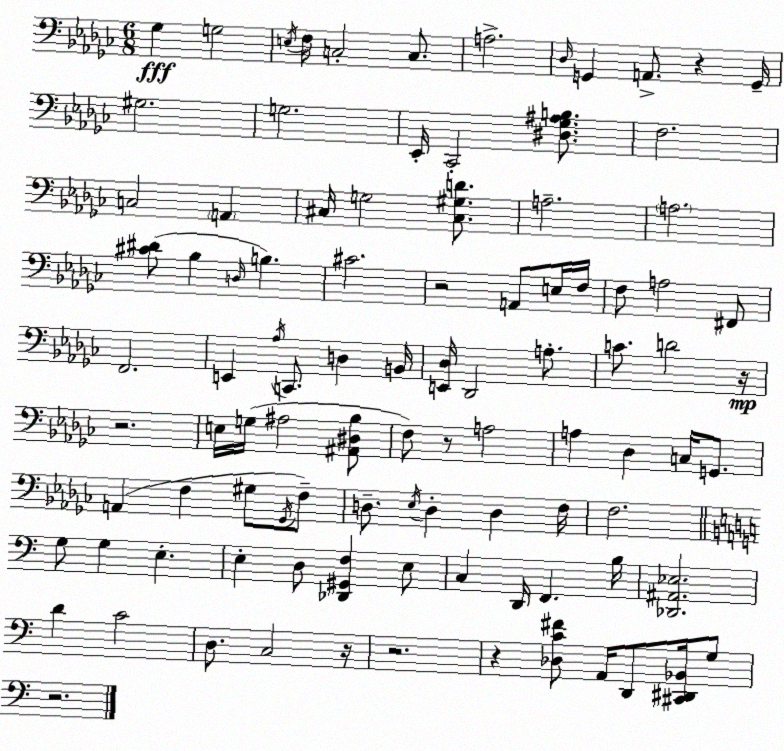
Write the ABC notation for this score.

X:1
T:
M:6/8
L:1/8
K:Ebm clef=bass
!fff!G,2 =G,4 | {/=E,/2} F,/2 .=C,4 =C,3/2 | !accent!=A,6 | {D,/2} =G,,2 !accent!=A,,3/2 z2 !tenuto!=G,,/2 |
^G,6 | =G,6 | .E,,/2 .C,,4 [^D,G,^A,=B,]3/2 | F,6 |
=C,4 =A,,2 | ^C,/2 =G,4 [^C,^G,=D]3/2 | !tenuto!=A,6 | =A,6 |
([^C^D] B,2 {=D,/2} =B,3) | ^C6 | z4 =A,, =E,/2 F,/2 | F, =A,4 ^F,, |
F,,6 | =E,,2 {/A,/2} =C,,3/2 =D,2 =B,,/2 | [=E,,D,]/2 D,,4 .=A,3/2 | =C3/2 =D4 !mp!z/2 |
z6 | =E,/2 (=G,/2 ^A,4 [^A,,^D,B,] | F,) z =A,4 | =A,2 D,2 =C,/2 =G,,3/2 |
(=A,,2 F,2 ^G, {/_G,,/2} !tenuto!F,) | !tenuto!=D,3/2 {/E,/2} .=D,2 =D,2 F,/2 | F,6 ||
K:C clef=bass
G, G,2 .E,3 | .E,2 D, [_D,,^G,,F,]2 E, | C,2 D,,/2 F,,3 B,/2 | [_D,,^A,,_E,]6 |
D2 C4 | D,3/2 C,4 z/2 | z6 | z2 [_D,C^F] A,,/2 =D,, [^C,,^D,,_B,,]/2 G, |
z6 |]